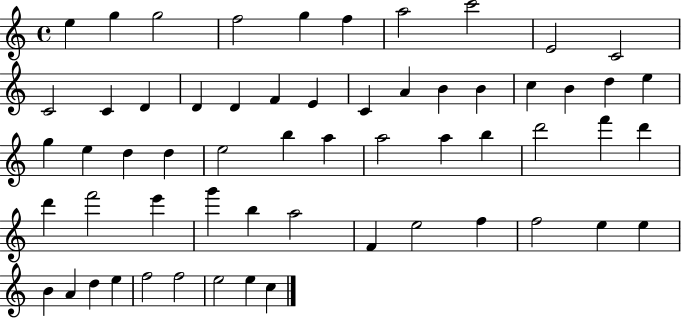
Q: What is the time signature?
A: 4/4